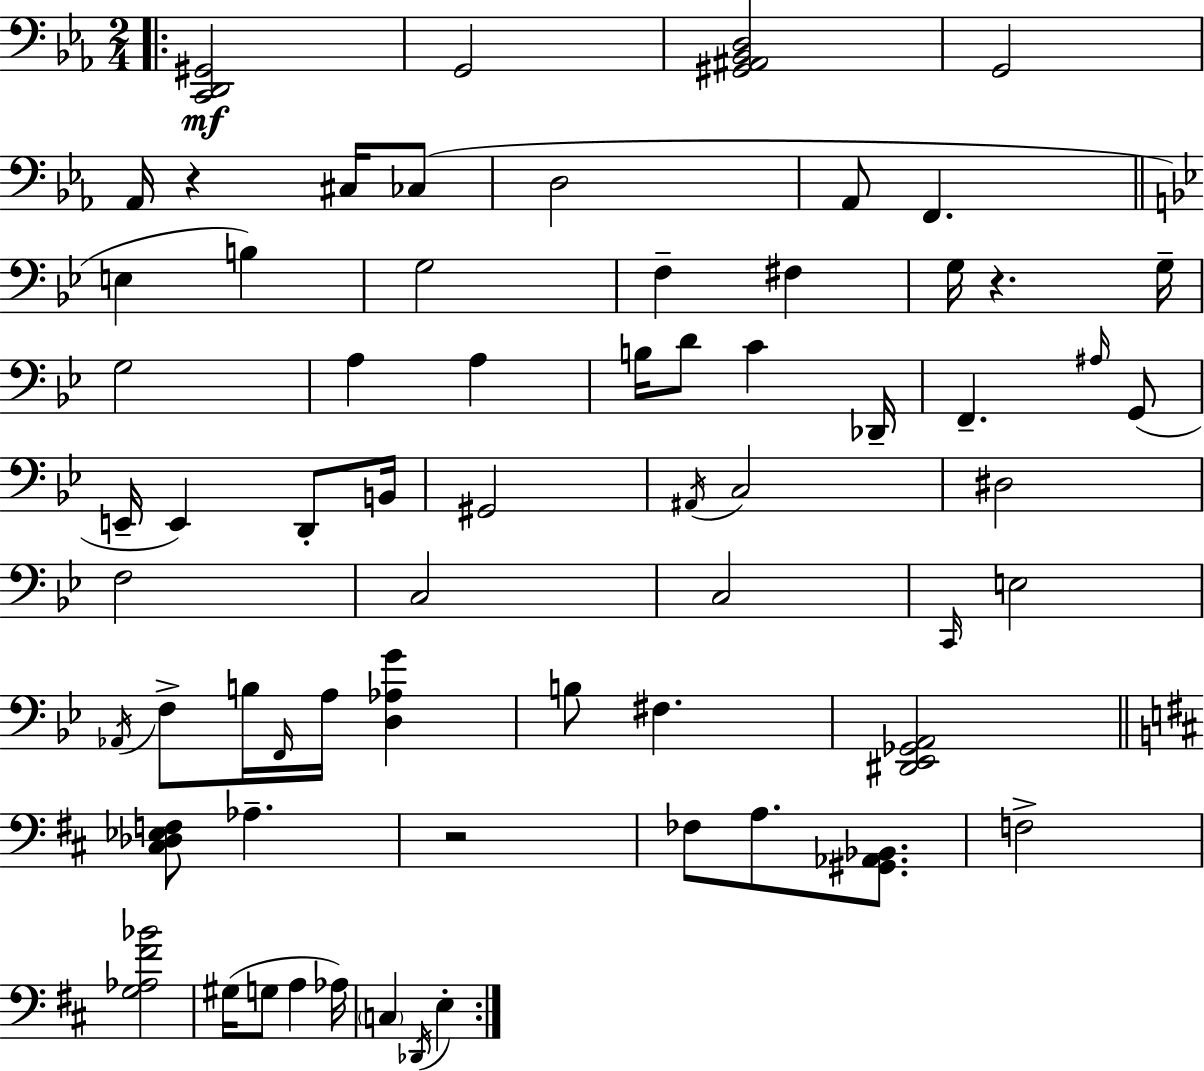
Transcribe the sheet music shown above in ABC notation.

X:1
T:
M:2/4
L:1/8
K:Cm clef=bass
|: !mf![C,,D,,^G,,]4 | G,,4 | [^G,,^A,,B,,D,]4 | G,,4 |
A,,/2 z2 ^C,/2 (_C, | D,4 | A,, F,,3 ||
K:Gm clef=bass
=E,2 =B,2) | G,4 | !tenuto!F,2 ^F,2 | G,/2 z3 !tenuto!G,/2 |
G,4 | A,2 A,2 | =B,/2 D C2 !tenuto!_D,,/2 | !tenuto!F,,3 {^A,/2} (G,, |
!tenuto!=E,,/2 =E,,2) .D,, =B,,/2 | ^G,,4 | {/^A,,/2} C,4 | ^D,4 |
F,4 | C,4 | C,4 | {C,,/2} =E,4 |
{/_A,,/2} !accent!F, =B,/2 {F,,/2} =A,/2 [D,_A,G]2 | =B, ^F,3 | [^D,,E,,_G,,A,,]4 ||
K:D clef=bass
[C,_D,_E,=F,] !tenuto!_A,3 | z4 | _F, A,3/2 [^G,,_A,,_B,,]3/2 | !accent!=F,4 |
[G,_A,F_B]4 | (^G,/2 =G, A,2 _A,/2) | =C,2 {/_D,,/2} .E,2 :|